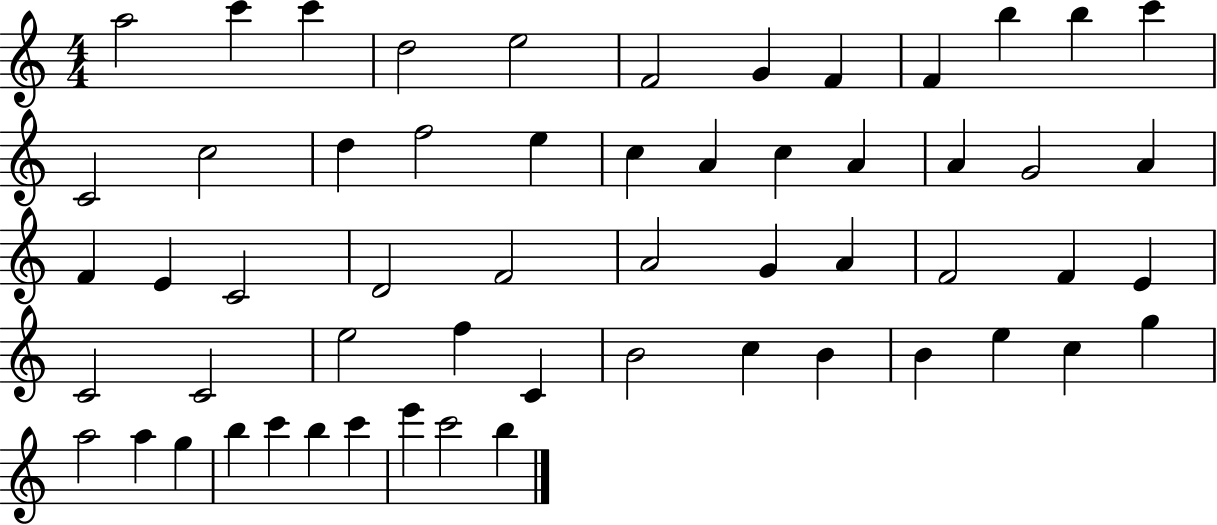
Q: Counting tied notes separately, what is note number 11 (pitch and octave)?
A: B5